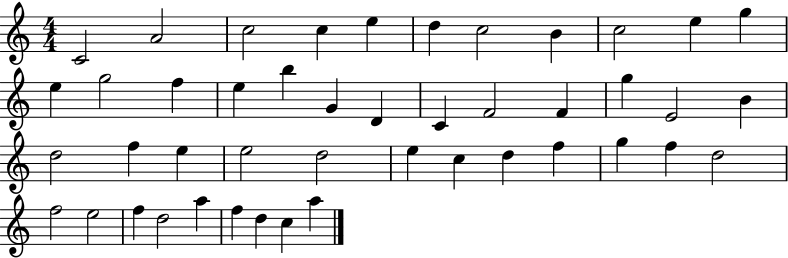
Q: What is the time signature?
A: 4/4